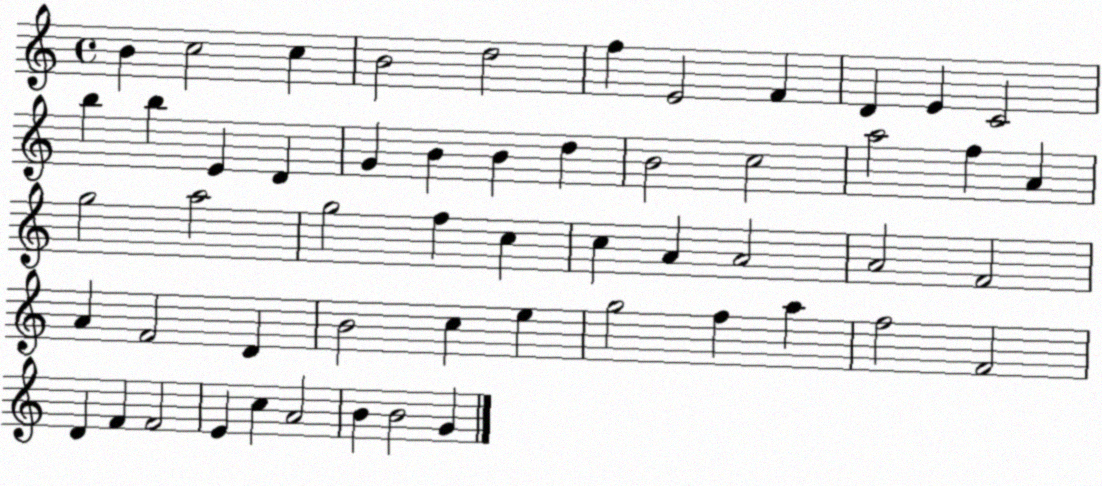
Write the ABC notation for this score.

X:1
T:
M:C
L:1/8
K:C
B2 c4 c2 | B4 d4 | f2 E4 F2 | D2 E2 C4 |
b2 b2 E2 D2 | G2 B2 B2 d2 | B4 c4 | a4 f2 A2 |
g4 a4 | g4 f2 c2 | c2 A2 A4 | A4 F4 |
A2 F4 D2 | B4 c2 e2 | g4 f2 a2 | f4 F4 |
D2 F2 F4 | E2 c2 A4 | B2 B4 G2 |]